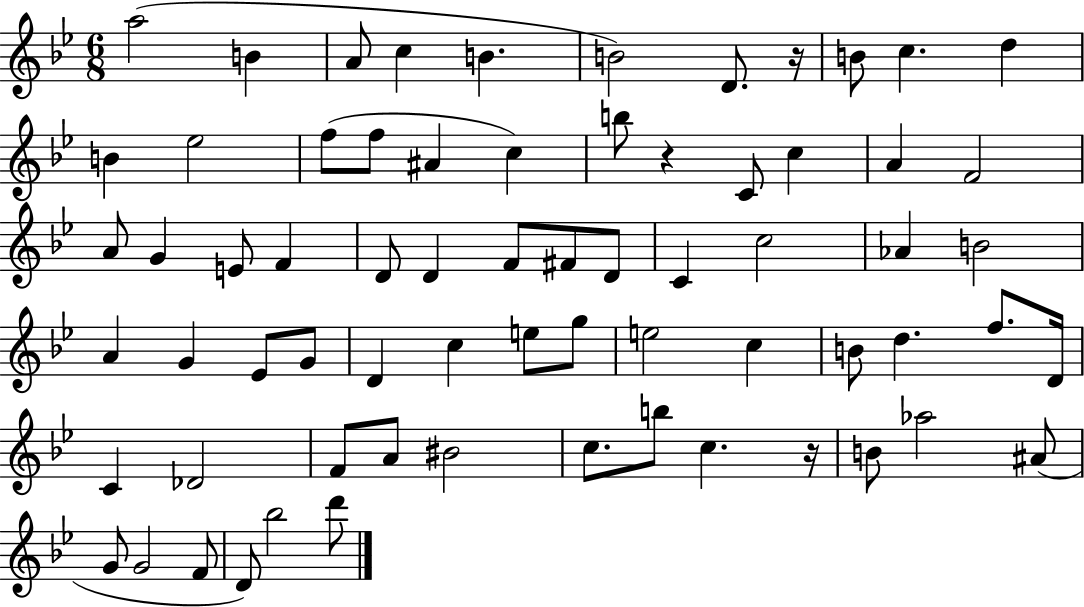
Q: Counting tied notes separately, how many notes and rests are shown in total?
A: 68